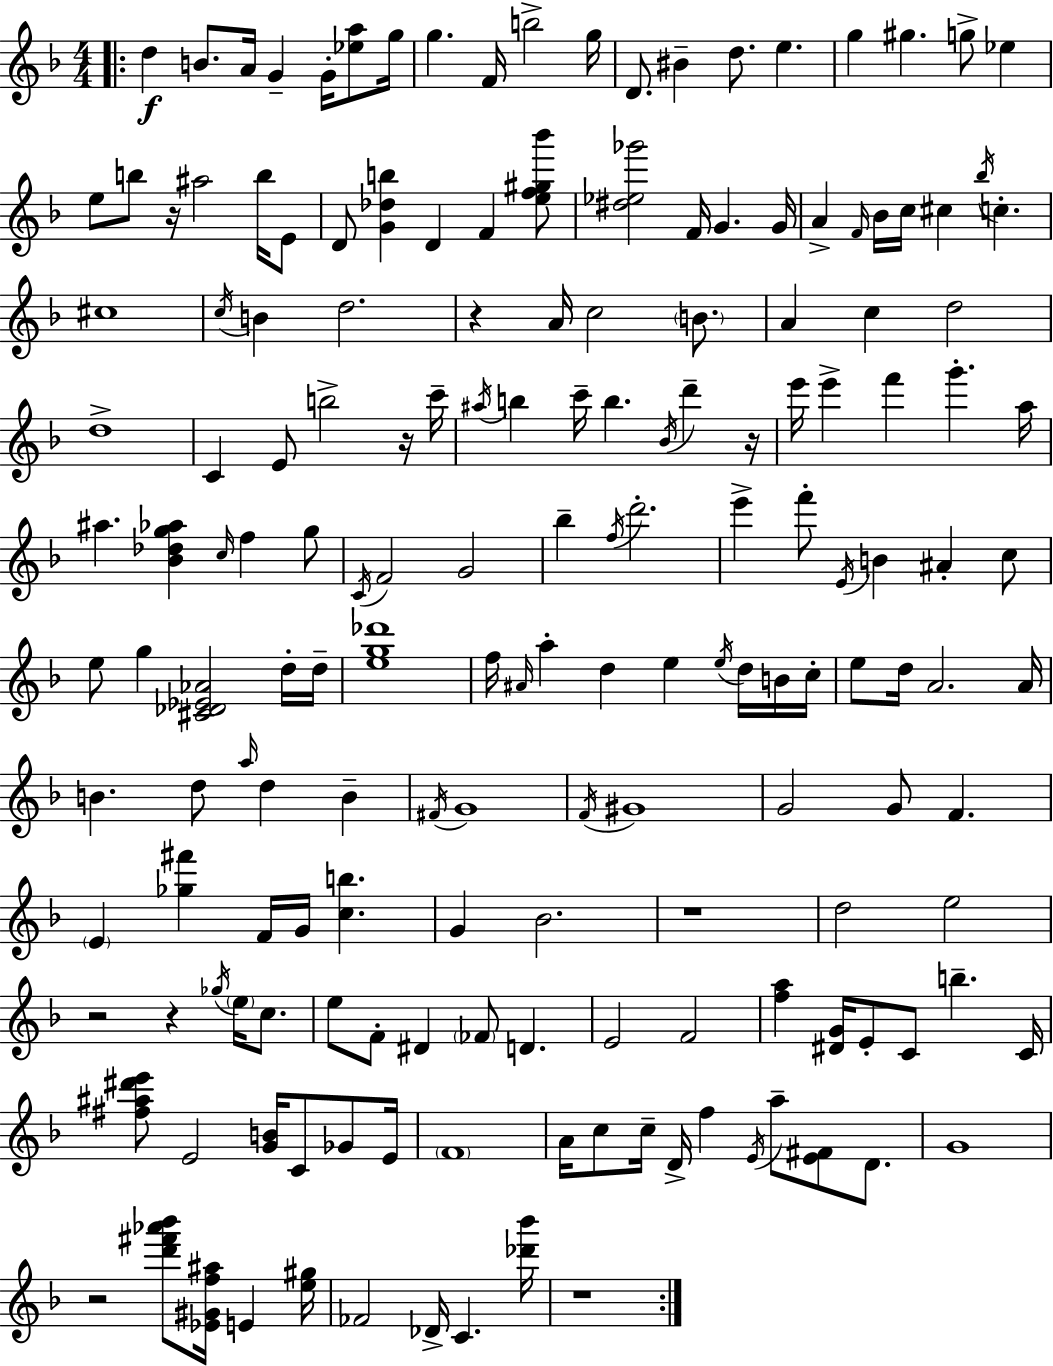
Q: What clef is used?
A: treble